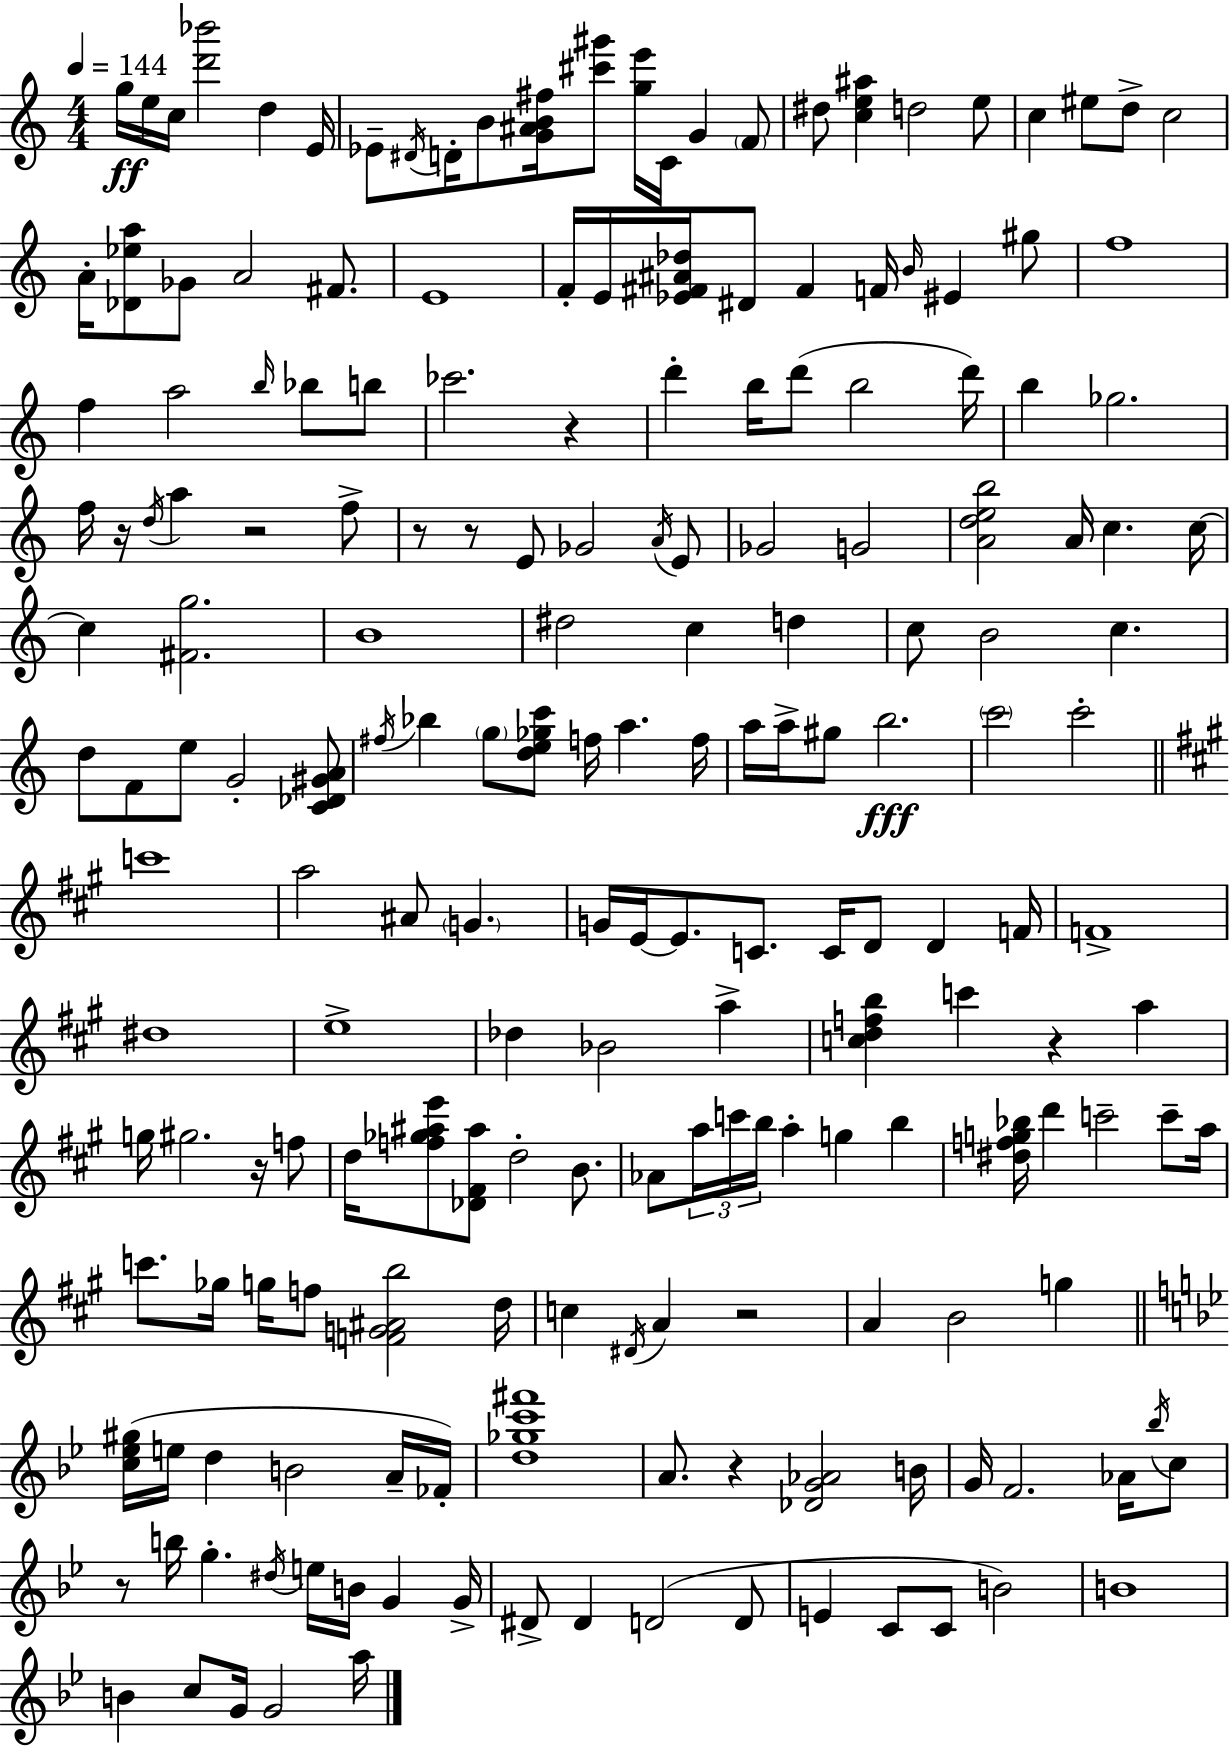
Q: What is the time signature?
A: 4/4